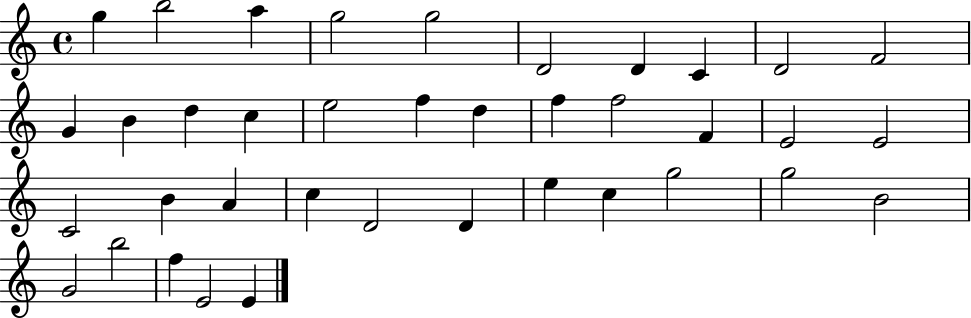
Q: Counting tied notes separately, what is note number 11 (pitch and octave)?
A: G4